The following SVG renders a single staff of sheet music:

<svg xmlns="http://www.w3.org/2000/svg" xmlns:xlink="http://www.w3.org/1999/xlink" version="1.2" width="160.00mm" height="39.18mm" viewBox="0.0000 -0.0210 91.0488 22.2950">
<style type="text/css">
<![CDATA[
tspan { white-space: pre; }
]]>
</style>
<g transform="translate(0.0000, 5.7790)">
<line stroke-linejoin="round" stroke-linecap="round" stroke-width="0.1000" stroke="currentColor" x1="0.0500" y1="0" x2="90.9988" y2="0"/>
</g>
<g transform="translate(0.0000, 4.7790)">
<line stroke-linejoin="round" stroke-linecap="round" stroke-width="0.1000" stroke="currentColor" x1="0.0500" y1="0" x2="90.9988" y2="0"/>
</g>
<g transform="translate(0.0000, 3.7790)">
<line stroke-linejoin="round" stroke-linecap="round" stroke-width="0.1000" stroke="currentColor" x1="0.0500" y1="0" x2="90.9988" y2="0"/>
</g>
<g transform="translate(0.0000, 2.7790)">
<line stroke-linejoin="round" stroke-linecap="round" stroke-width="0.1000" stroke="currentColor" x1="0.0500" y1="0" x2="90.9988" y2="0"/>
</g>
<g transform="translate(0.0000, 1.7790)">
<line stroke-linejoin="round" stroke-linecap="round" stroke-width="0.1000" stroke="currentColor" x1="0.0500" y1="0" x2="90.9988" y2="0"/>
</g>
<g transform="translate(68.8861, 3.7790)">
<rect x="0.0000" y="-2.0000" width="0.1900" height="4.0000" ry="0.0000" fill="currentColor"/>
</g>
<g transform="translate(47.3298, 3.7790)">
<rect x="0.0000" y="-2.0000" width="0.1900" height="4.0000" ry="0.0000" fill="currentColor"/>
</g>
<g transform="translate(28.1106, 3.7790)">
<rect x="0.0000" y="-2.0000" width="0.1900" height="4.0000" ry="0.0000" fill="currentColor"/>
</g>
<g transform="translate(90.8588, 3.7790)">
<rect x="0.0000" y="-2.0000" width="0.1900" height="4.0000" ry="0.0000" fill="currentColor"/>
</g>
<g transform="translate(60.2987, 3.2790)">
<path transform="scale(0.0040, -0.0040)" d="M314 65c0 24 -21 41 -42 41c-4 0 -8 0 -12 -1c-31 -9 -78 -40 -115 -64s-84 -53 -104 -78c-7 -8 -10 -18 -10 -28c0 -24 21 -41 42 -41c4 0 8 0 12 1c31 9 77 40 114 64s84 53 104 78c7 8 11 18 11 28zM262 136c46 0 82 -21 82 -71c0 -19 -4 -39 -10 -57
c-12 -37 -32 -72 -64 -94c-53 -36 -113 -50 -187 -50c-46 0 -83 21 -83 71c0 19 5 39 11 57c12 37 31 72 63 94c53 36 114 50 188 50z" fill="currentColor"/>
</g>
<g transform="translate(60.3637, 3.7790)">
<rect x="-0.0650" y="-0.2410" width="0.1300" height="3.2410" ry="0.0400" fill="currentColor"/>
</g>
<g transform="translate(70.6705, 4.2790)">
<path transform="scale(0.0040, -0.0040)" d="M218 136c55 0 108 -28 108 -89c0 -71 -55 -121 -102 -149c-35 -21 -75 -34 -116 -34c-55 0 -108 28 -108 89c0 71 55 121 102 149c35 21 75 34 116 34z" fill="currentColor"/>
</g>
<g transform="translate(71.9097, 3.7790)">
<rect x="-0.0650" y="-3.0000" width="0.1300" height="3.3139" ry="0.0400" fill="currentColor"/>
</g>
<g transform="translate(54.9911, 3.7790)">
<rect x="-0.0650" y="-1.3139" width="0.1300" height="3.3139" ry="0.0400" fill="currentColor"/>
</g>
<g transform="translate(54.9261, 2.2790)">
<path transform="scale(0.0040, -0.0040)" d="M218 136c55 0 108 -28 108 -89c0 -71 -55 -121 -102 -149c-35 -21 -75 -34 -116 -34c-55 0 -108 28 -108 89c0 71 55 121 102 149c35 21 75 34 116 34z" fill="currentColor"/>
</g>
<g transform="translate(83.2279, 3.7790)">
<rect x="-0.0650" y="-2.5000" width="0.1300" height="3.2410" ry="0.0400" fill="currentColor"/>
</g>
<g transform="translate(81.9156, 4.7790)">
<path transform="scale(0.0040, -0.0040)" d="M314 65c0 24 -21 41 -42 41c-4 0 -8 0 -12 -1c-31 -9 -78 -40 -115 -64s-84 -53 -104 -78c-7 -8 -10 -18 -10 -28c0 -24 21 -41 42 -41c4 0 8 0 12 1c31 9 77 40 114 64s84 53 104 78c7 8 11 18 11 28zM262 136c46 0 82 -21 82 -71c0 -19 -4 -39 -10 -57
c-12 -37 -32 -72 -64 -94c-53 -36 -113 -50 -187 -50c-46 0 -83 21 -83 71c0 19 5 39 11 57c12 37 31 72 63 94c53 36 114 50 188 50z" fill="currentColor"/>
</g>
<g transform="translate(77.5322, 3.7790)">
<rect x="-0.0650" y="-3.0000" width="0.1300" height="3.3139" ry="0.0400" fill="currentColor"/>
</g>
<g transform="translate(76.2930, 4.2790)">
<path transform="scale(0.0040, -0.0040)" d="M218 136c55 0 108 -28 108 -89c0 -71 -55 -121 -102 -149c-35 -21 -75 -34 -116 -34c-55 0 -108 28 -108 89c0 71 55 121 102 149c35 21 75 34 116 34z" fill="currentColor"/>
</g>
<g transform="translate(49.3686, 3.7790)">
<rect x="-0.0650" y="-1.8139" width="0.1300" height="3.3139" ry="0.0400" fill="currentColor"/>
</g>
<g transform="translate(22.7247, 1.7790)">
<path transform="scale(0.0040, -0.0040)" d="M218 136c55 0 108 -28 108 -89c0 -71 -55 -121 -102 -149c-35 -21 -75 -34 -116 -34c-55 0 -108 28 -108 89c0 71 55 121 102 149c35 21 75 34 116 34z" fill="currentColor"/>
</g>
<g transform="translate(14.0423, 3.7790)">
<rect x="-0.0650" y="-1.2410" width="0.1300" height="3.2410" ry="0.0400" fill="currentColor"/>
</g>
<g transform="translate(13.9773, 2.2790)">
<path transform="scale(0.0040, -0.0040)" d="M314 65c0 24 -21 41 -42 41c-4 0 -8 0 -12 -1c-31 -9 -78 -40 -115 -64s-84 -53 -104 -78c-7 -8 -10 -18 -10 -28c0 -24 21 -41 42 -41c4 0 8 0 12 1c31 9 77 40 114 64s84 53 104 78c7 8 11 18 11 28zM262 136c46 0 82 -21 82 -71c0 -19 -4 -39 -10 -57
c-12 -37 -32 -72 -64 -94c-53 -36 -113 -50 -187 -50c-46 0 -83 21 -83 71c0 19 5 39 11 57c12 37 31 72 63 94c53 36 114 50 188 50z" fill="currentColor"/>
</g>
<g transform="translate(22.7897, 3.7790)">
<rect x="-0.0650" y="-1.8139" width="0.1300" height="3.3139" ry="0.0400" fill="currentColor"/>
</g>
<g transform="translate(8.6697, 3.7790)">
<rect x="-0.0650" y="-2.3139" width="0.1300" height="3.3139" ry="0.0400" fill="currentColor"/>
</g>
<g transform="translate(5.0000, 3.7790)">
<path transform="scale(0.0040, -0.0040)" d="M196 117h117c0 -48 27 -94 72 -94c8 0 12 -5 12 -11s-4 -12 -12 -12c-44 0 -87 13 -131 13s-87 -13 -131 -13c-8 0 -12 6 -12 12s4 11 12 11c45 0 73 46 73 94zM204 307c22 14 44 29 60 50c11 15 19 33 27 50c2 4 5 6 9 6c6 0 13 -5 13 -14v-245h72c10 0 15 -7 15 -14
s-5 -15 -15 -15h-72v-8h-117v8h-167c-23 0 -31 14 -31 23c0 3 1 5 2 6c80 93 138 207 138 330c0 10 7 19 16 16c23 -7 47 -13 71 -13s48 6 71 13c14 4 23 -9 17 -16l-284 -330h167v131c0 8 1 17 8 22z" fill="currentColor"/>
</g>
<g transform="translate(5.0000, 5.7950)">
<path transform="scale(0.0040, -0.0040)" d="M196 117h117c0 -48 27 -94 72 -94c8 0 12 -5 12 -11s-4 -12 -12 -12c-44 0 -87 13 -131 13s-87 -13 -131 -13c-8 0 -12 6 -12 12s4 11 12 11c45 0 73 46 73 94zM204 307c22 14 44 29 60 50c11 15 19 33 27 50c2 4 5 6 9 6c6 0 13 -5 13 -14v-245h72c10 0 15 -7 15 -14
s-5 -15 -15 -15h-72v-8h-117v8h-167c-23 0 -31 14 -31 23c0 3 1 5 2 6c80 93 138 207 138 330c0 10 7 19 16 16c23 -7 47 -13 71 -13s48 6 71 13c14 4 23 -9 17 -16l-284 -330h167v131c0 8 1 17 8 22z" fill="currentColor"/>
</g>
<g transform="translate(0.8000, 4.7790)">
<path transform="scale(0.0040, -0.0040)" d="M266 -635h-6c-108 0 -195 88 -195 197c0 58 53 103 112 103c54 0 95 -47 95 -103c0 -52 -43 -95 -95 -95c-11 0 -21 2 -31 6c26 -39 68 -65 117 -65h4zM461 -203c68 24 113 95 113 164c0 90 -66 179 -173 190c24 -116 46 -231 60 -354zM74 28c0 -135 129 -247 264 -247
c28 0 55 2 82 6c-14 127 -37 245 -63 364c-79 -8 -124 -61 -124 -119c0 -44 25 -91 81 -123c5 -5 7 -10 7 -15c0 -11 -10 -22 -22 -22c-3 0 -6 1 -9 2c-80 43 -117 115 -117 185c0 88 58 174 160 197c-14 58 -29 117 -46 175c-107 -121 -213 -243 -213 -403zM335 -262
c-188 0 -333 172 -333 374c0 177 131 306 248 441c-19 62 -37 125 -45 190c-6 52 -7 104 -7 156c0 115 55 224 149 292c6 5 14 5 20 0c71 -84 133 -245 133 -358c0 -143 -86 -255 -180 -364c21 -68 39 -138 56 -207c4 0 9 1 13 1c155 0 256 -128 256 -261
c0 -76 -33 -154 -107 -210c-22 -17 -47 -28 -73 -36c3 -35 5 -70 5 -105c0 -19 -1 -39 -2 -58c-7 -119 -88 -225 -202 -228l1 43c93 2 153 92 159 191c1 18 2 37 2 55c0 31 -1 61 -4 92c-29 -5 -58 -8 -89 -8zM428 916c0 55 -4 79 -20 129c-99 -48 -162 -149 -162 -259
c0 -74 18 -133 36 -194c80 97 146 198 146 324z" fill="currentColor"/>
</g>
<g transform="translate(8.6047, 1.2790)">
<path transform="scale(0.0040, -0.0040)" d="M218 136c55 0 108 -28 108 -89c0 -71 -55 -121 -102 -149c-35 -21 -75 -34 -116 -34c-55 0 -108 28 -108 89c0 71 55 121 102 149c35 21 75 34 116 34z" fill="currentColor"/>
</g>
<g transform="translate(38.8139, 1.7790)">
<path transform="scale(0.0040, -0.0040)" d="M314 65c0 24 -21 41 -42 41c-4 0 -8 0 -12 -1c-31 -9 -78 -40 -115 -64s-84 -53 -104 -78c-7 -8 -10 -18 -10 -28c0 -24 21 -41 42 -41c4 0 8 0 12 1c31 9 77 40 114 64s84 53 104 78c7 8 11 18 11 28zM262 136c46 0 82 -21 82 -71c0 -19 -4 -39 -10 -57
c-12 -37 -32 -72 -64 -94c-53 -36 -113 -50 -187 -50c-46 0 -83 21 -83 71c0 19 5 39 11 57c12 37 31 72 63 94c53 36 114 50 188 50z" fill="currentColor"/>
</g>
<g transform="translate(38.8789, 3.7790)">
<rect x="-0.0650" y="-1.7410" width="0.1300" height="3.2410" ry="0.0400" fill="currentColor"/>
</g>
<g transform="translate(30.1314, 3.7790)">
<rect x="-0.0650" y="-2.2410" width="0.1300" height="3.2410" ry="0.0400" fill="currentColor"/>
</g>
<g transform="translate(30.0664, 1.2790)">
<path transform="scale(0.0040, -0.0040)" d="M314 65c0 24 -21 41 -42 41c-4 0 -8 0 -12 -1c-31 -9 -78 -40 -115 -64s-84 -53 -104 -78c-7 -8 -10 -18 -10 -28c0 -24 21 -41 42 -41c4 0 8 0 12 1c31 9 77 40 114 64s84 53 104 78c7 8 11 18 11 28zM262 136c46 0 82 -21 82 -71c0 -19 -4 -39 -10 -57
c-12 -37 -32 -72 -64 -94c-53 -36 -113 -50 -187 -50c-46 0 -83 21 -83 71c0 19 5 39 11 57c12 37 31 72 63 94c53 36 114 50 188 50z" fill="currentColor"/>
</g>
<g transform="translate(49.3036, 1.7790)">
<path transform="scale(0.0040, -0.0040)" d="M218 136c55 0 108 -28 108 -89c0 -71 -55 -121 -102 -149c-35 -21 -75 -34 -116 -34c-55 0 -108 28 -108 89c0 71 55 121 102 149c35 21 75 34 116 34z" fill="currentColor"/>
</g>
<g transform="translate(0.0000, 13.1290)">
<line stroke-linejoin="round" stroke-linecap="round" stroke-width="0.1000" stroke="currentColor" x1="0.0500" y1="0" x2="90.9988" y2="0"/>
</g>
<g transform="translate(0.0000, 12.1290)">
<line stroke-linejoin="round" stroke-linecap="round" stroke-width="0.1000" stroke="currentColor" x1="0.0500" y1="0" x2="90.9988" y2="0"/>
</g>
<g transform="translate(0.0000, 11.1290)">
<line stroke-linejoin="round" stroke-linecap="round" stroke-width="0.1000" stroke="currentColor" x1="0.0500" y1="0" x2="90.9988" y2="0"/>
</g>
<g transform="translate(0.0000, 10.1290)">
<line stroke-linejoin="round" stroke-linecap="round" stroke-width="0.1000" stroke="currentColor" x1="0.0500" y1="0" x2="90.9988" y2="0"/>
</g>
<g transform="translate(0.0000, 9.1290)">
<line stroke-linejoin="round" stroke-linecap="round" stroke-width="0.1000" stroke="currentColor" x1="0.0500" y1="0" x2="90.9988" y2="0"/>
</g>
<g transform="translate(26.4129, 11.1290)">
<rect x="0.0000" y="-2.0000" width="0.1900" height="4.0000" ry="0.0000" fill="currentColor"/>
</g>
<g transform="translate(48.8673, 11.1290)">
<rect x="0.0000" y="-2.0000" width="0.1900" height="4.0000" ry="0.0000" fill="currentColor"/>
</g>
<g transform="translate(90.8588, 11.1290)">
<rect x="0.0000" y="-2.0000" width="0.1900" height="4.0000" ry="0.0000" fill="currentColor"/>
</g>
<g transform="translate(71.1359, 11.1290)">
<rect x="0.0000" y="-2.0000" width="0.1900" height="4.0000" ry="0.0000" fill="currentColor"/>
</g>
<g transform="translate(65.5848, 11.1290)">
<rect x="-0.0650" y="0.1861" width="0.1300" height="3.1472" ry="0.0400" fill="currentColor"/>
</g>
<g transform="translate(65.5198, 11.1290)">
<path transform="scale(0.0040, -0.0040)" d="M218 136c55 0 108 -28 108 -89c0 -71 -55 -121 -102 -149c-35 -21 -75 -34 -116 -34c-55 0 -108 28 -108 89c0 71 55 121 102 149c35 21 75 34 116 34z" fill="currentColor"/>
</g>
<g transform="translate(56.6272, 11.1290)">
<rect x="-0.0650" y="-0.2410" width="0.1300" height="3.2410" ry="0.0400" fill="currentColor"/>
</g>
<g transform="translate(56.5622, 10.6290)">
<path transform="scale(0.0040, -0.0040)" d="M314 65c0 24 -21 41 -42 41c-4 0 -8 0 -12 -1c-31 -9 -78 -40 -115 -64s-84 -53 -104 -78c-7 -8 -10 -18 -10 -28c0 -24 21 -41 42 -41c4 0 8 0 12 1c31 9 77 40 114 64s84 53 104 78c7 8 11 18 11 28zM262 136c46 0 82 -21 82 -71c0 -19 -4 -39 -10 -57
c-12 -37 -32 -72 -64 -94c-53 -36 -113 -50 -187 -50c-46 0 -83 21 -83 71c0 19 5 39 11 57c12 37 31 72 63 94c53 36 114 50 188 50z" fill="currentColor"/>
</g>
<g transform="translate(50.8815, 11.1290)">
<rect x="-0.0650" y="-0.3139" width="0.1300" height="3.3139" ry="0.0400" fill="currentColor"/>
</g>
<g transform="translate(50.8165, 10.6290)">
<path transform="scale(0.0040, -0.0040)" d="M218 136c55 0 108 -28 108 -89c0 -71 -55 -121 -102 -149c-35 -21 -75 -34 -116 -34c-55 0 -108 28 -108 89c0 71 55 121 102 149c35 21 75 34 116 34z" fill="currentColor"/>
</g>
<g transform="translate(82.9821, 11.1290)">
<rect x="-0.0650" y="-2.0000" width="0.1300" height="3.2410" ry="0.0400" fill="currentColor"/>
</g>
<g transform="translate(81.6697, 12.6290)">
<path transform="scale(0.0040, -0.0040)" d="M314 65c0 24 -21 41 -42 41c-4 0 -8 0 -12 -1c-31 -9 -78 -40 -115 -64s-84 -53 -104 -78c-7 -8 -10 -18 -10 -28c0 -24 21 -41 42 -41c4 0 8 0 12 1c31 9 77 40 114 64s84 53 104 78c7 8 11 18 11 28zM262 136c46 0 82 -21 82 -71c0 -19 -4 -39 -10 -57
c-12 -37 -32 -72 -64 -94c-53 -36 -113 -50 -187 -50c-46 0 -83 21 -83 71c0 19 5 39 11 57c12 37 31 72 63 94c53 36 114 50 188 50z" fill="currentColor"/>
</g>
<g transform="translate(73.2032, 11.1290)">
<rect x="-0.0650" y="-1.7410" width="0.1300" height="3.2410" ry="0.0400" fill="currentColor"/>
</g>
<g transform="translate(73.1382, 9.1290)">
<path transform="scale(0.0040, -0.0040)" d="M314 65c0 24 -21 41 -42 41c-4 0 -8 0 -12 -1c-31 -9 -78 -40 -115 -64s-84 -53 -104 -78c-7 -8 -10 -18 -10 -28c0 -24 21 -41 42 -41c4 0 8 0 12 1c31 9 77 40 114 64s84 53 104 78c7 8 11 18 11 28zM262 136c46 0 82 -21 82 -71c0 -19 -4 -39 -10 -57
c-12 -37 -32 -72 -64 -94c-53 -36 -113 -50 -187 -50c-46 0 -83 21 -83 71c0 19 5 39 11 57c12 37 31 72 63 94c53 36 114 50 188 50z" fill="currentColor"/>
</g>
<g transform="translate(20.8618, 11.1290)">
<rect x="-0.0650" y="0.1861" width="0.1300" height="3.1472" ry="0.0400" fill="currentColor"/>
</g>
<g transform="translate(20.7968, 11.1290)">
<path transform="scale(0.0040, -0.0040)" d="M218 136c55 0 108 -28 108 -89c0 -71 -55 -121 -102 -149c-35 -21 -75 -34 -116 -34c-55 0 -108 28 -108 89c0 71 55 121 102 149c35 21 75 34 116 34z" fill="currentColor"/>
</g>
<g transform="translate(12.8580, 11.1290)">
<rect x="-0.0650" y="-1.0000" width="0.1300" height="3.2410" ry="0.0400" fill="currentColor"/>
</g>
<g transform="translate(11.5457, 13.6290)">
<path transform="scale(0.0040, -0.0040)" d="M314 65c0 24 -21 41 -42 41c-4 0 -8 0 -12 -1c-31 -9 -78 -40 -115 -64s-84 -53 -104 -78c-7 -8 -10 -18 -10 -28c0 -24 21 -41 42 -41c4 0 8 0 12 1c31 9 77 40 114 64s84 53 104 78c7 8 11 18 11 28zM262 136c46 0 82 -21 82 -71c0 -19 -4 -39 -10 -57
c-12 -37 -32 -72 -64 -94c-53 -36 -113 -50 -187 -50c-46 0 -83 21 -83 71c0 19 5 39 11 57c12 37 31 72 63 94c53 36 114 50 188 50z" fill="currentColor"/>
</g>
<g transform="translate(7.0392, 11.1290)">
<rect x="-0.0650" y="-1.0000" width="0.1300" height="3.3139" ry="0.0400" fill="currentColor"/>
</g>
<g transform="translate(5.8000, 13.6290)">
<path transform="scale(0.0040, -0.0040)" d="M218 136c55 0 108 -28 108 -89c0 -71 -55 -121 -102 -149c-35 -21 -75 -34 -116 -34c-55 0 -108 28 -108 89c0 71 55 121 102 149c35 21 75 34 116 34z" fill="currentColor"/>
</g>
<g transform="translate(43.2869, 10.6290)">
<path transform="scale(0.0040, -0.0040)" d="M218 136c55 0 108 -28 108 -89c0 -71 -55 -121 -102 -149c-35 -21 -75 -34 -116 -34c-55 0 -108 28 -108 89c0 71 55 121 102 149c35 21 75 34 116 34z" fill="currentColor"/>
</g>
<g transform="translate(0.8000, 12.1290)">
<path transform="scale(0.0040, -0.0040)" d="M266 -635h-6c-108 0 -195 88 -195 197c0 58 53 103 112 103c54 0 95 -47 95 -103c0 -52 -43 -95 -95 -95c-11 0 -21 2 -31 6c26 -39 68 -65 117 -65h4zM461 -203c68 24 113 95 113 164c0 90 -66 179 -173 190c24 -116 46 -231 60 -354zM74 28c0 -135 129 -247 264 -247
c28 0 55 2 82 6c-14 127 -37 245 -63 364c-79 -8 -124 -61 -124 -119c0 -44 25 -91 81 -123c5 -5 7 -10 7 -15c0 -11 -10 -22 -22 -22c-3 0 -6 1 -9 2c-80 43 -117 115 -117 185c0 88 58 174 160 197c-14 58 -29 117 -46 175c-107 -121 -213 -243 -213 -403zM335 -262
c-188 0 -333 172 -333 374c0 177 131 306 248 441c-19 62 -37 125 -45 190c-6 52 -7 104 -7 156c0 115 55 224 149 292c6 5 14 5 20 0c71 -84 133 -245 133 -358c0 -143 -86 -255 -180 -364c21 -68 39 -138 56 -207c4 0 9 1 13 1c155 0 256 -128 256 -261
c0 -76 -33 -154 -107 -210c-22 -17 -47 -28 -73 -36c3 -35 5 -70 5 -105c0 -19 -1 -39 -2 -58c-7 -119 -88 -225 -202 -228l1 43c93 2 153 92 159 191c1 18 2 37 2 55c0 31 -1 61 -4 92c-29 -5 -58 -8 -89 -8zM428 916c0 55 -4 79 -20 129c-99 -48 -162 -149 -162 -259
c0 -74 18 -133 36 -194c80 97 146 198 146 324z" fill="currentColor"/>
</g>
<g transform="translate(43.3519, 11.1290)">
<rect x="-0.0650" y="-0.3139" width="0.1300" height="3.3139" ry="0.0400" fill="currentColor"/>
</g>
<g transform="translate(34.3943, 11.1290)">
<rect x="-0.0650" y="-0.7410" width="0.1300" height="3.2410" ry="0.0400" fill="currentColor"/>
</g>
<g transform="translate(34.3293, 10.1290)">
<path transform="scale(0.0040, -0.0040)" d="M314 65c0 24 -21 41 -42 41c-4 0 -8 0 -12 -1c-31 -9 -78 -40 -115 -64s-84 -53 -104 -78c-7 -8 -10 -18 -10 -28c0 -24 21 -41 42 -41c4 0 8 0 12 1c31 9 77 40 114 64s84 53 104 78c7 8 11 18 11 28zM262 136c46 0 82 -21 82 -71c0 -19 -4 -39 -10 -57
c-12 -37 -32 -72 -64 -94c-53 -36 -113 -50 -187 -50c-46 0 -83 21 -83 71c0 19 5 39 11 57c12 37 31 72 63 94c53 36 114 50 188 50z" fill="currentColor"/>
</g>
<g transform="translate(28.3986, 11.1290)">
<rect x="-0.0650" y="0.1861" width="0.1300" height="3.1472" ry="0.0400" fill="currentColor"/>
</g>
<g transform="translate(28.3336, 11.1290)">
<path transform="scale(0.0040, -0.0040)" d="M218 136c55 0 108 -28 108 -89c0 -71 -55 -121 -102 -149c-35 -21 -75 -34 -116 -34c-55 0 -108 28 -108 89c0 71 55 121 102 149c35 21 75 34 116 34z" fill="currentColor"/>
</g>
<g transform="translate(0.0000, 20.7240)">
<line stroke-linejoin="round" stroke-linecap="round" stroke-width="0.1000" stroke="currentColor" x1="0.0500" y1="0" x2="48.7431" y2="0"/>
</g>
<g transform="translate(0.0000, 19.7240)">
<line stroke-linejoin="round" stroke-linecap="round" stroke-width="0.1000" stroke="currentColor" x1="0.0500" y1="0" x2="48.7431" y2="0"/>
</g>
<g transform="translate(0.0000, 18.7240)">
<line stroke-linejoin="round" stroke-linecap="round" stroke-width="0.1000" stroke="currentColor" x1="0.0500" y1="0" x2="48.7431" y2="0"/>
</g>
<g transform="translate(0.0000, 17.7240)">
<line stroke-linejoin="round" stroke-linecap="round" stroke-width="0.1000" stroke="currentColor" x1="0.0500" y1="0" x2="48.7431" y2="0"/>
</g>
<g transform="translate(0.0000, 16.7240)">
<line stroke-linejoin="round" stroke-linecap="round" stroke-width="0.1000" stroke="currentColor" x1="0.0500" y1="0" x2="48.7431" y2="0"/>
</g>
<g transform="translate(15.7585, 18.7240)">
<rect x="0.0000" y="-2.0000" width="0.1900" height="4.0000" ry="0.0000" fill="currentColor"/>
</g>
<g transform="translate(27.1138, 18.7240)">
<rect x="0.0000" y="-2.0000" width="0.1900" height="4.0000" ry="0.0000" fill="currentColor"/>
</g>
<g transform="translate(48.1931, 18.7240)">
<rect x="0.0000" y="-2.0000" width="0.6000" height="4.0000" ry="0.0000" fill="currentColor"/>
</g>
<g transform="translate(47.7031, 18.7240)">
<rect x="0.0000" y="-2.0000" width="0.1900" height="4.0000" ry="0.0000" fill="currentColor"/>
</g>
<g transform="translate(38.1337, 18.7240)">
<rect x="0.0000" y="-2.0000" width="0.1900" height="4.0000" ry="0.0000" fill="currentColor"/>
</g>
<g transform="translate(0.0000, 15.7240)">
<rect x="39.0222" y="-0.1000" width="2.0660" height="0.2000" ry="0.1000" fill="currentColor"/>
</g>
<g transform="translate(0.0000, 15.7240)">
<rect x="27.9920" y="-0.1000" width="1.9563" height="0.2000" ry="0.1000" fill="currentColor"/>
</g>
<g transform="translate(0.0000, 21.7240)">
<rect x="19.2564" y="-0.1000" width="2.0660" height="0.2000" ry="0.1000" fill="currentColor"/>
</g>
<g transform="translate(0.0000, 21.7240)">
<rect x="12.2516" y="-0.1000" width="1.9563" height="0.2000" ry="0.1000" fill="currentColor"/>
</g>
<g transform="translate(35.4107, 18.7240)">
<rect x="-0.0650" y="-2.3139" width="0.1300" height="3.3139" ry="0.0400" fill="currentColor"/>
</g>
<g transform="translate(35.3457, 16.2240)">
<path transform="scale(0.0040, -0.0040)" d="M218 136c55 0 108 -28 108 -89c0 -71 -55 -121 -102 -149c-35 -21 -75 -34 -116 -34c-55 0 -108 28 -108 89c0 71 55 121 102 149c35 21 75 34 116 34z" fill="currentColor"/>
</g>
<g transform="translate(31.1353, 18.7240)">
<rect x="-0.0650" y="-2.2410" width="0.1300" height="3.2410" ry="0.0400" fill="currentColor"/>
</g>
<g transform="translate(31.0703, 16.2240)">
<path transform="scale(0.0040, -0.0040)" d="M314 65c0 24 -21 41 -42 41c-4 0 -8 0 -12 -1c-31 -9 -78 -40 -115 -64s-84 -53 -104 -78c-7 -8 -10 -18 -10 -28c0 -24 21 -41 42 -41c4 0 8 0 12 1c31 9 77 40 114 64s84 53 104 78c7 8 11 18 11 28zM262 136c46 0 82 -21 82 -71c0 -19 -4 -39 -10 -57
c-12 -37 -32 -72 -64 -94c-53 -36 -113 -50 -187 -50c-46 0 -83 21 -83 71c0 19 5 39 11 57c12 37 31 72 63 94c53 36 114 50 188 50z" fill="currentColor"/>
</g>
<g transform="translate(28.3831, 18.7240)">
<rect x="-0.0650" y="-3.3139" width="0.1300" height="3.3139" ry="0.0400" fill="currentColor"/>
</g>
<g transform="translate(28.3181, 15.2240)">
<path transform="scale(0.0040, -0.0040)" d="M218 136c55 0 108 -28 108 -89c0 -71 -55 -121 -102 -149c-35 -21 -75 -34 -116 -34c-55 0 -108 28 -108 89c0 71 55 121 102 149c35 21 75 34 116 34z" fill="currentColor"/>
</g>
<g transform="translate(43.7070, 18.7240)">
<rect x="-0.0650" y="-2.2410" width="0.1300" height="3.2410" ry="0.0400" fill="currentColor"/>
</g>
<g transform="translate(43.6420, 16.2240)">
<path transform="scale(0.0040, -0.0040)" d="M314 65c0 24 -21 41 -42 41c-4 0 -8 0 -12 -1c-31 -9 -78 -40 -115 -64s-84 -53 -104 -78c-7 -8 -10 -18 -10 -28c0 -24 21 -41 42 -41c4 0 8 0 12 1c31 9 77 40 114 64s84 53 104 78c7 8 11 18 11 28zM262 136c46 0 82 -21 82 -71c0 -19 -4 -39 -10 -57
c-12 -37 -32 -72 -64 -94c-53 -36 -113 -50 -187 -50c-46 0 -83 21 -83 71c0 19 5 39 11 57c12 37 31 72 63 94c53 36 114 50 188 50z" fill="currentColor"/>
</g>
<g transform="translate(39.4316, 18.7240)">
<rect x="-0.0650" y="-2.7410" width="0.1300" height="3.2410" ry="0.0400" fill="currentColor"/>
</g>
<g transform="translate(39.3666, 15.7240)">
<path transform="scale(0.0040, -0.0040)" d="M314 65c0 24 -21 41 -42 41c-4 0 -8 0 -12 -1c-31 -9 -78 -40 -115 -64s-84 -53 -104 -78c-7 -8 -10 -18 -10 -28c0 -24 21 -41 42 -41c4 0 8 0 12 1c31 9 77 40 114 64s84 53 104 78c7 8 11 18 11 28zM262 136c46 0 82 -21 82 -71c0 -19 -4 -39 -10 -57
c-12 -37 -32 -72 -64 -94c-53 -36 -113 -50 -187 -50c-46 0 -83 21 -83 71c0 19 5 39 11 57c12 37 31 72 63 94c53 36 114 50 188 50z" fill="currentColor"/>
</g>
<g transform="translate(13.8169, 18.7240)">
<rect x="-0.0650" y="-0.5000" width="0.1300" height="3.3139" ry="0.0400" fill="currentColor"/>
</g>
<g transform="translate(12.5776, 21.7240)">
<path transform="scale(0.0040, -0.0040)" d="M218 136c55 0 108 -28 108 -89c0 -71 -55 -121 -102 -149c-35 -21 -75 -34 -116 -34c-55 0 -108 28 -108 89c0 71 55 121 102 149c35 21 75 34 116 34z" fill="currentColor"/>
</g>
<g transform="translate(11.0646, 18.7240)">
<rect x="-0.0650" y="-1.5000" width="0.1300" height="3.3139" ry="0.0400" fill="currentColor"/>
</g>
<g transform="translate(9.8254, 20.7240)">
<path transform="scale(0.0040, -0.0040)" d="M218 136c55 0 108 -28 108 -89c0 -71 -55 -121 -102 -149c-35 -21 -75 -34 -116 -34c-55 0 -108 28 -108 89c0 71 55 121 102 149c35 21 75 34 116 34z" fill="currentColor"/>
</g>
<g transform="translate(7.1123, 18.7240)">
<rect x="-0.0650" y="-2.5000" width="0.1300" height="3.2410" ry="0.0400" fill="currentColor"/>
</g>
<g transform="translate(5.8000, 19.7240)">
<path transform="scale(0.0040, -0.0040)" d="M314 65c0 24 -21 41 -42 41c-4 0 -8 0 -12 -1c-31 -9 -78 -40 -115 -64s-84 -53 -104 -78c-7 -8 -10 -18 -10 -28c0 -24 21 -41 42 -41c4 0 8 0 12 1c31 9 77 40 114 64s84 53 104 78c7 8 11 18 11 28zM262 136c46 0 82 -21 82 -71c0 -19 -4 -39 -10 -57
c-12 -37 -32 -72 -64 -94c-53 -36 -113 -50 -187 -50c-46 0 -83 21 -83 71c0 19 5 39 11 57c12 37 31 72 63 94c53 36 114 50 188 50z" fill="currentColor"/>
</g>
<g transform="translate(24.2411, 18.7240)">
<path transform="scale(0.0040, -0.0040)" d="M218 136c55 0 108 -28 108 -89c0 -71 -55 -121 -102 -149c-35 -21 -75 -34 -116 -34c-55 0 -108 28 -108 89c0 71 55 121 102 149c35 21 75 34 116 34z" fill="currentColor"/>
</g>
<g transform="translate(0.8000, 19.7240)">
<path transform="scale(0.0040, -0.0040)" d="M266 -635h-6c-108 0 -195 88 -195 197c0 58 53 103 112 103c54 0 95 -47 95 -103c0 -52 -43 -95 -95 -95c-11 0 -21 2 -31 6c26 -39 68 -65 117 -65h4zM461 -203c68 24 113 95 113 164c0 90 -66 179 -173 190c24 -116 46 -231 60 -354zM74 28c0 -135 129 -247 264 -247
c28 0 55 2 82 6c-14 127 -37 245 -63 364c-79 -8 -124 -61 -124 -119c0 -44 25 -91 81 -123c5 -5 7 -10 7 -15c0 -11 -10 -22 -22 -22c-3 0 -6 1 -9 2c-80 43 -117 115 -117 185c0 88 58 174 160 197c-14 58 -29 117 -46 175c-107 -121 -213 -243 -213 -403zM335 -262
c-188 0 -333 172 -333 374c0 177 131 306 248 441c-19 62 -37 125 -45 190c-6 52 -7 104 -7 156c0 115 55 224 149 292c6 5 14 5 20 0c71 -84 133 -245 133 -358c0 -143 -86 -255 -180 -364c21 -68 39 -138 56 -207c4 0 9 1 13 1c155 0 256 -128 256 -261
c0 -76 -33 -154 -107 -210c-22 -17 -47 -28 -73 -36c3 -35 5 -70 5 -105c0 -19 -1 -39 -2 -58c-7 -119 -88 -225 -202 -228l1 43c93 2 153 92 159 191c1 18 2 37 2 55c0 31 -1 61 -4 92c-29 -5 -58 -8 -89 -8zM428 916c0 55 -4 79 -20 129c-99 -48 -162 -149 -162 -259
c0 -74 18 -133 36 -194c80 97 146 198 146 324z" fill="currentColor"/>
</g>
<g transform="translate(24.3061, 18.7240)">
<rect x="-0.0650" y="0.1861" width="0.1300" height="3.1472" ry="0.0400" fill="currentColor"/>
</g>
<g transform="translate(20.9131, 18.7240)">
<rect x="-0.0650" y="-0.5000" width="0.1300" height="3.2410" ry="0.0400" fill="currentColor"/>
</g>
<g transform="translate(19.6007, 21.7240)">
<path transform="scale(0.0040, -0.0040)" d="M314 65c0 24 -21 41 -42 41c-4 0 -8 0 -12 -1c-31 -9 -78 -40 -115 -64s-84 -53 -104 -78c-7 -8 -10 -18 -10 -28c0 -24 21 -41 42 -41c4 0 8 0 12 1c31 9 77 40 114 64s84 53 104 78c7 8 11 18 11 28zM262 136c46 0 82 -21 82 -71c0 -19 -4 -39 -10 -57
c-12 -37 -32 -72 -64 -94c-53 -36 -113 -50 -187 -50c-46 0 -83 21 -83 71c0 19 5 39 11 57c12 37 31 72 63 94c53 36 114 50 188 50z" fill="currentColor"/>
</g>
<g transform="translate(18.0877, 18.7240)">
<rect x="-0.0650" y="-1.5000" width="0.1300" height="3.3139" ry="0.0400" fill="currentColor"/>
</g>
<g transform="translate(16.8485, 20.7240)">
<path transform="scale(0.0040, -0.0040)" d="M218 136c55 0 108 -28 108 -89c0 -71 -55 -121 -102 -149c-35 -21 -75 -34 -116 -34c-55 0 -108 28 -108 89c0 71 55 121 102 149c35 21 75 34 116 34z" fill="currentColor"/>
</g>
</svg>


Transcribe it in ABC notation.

X:1
T:
M:4/4
L:1/8
K:C
g2 e4 f2 | g4 f4 | f2 e2 c4 | A2 A2 G4 |
D2 D4 B2 | B2 d4 c2 | c2 c4 B2 | f4 F4 |
G4 E2 C2 | E2 C4 B2 | b2 g4 g2 | a4 g4 |]